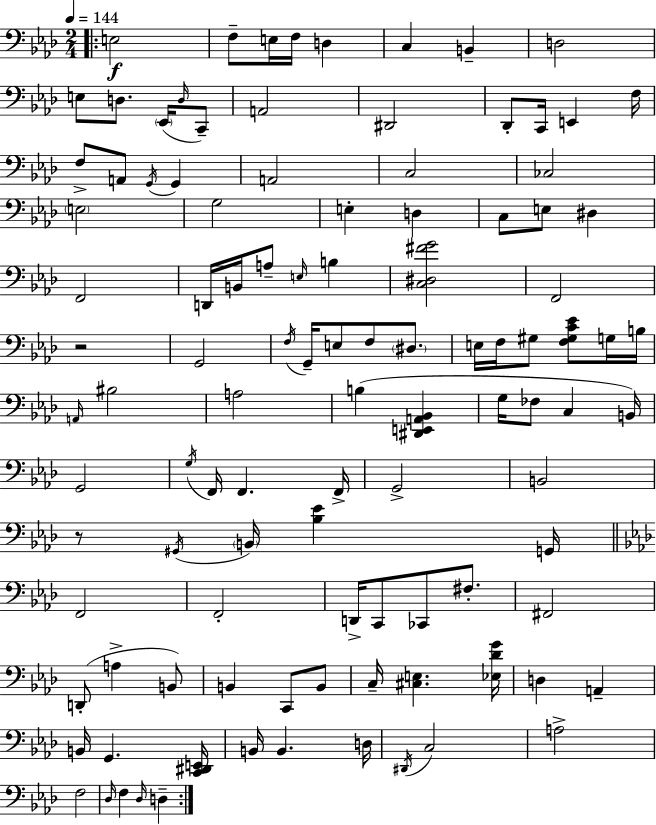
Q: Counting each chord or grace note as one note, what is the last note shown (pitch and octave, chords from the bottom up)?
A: D3